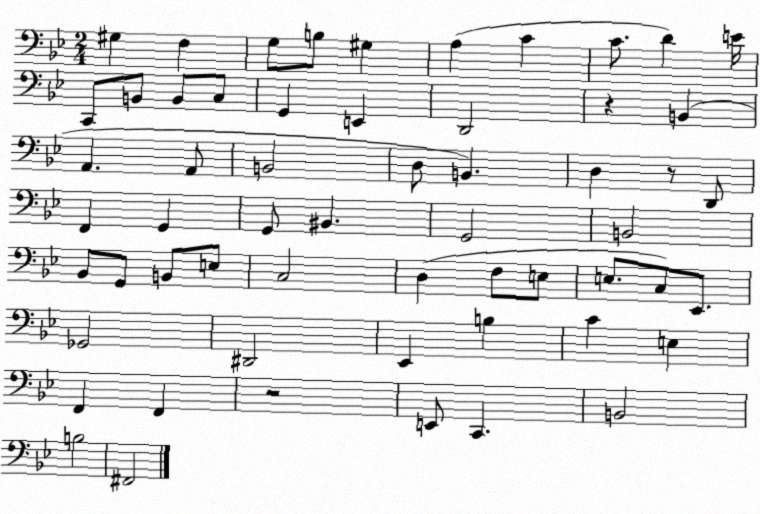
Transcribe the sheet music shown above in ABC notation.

X:1
T:
M:2/4
L:1/8
K:Bb clef=bass
^G,2 F,2 | G, =B, ^G,2 | (A,2 C2 | C3/2 D2) =E/2 |
C,, =B,, =B,, C, | G,,2 =E,,2 | D,,4 | z2 (=B,,2 |
A,,3 A,, | =B,,4 | D, =B,,3) | D,2 z D,, |
F,,2 G,,2 | G,, ^B,,3 | G,,4 | =B,,4 |
B,, G,, =B,, =E, | C,4 | (D,2 F, =E, | =E,3/2 C,) _E,,3/2 |
_G,,4 | ^D,,4 | E,,2 =B,2 | C2 =E,2 |
F,,2 F,,2 | z4 | =E,, C,,3 | =B,,4 |
=B,4 | ^F,,4 |]